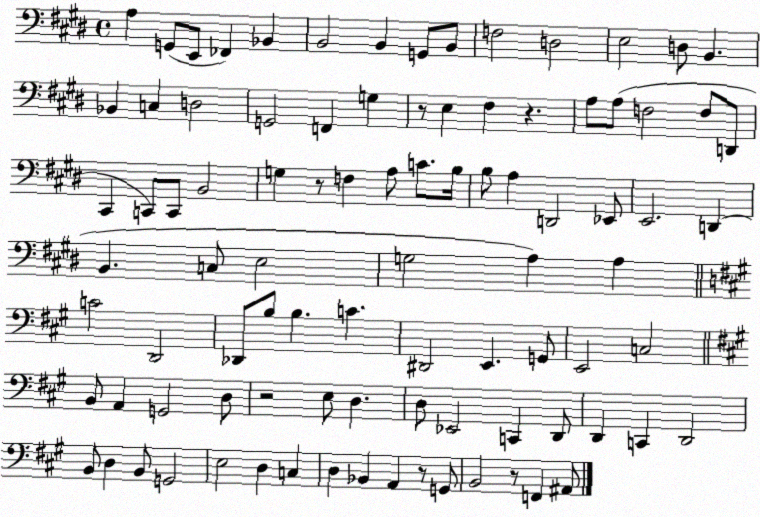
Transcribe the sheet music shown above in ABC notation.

X:1
T:
M:C
L:1/8
K:E clef=bass
A,2 (=G,, E,, _F,,2) _B,,2 | B,,4 B,,2 =G,, B,, | =F,4 =D,4 | E,4 =D, B,,3 |
_B,,2 =C,2 =D,4 | =G,,4 =F,,2 =G,2 | z E,2 F,2 z3 | A, (A, =F,4 =F, =D,, |
C,,2 =C,,) =C,, B,,4 | =G,2 z =F,2 A, =C3/2 B,/2 | B, A,2 =D,,4 _E,, | E,,6 (=D,,2 |
B,,3 =C, E,4 | =G,4 A,2) A,2 ||
K:A clef=bass
=C4 D,,4 | _D,, B, B,3 =C3 | ^D,,4 E,,3 =G,, | E,,4 =C,4 ||
K:A clef=bass
B,, A,,2 =G,,4 D, | z4 E, D,3 | D, _E,,4 =C,,2 D,, | D,,2 =C,,2 D,,4 |
B,, D,2 B,, =G,,4 | E,4 D,2 =C,2 | D,2 _B,,2 A,,2 z =G,, | B,,4 z =F,,2 ^A,, |]